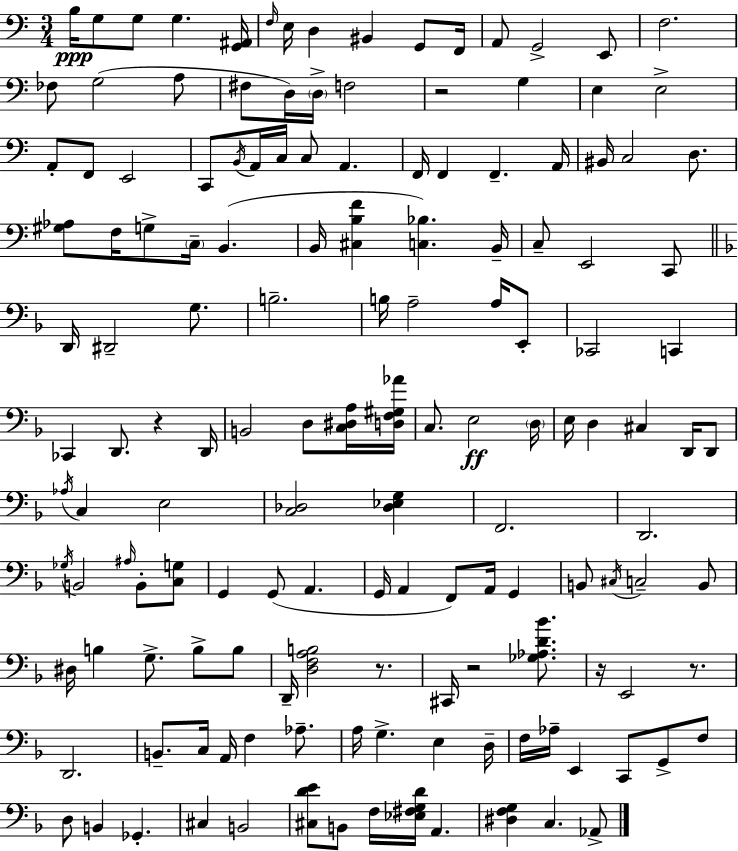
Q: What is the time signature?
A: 3/4